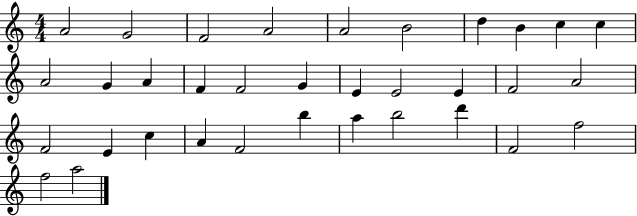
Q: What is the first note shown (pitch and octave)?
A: A4